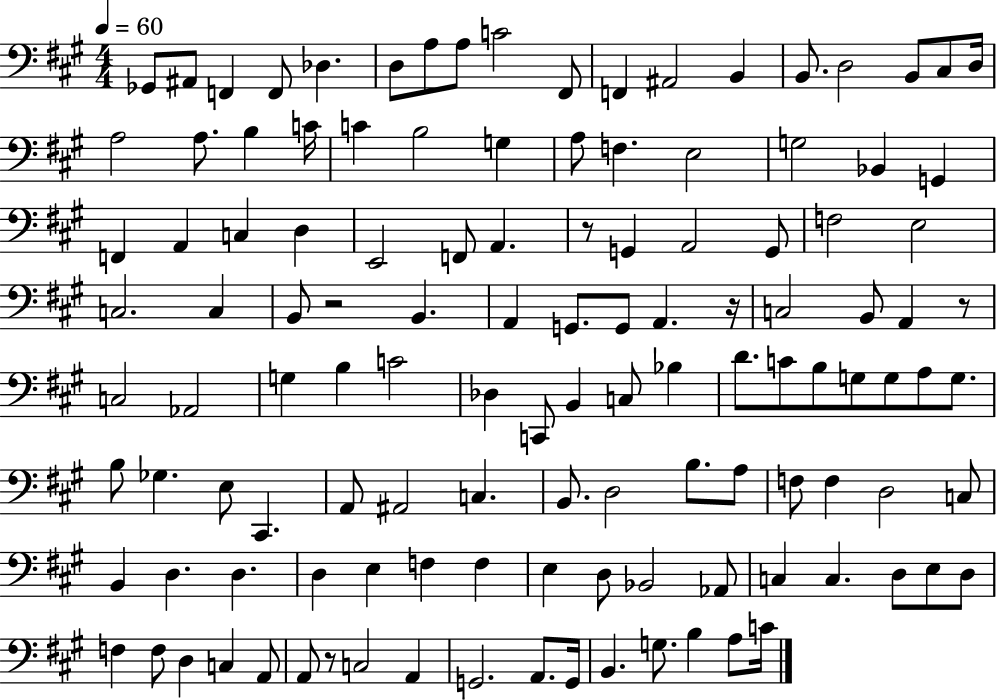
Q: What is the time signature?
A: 4/4